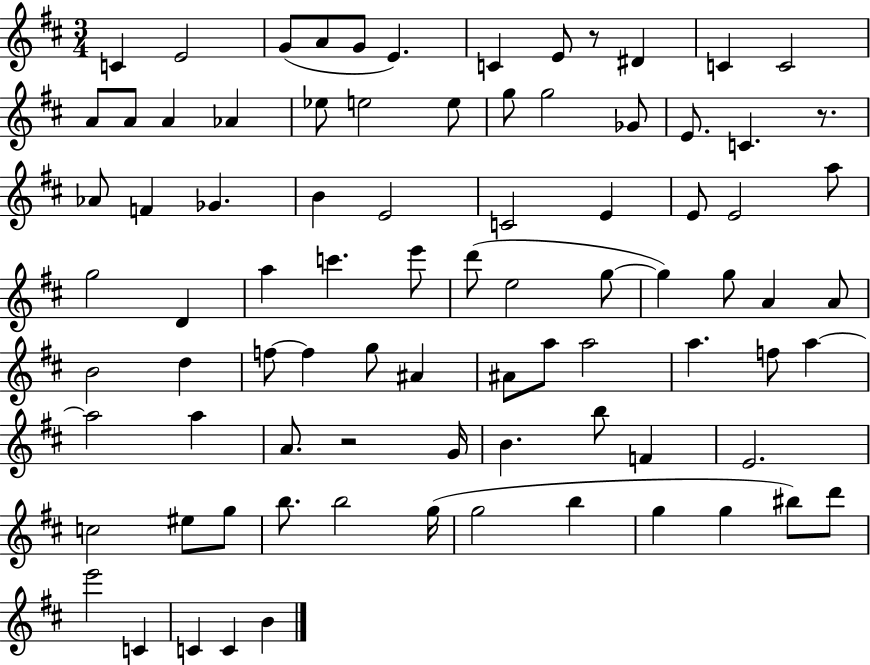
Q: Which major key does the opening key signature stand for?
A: D major